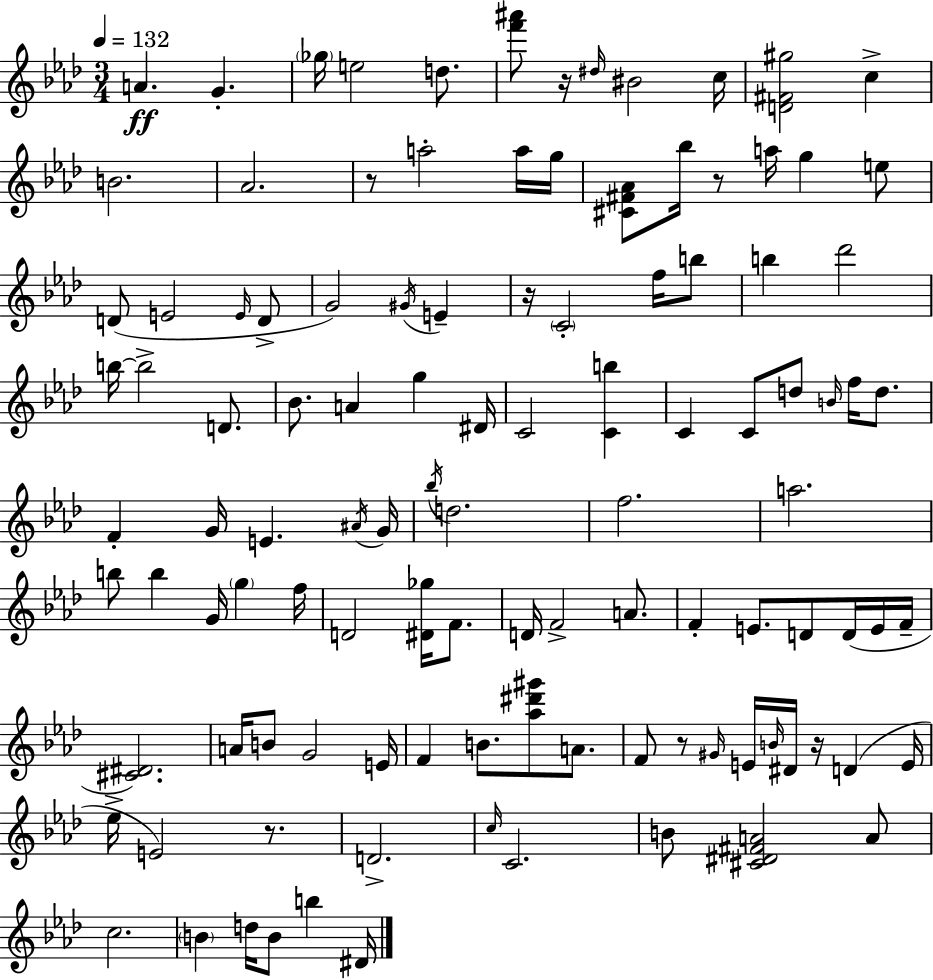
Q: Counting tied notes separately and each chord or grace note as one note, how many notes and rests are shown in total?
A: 111